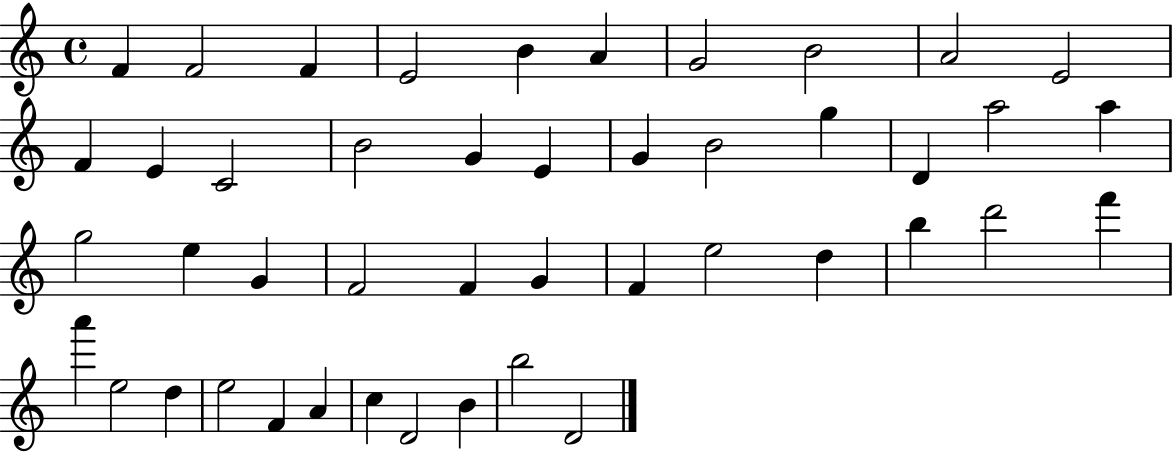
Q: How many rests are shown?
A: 0